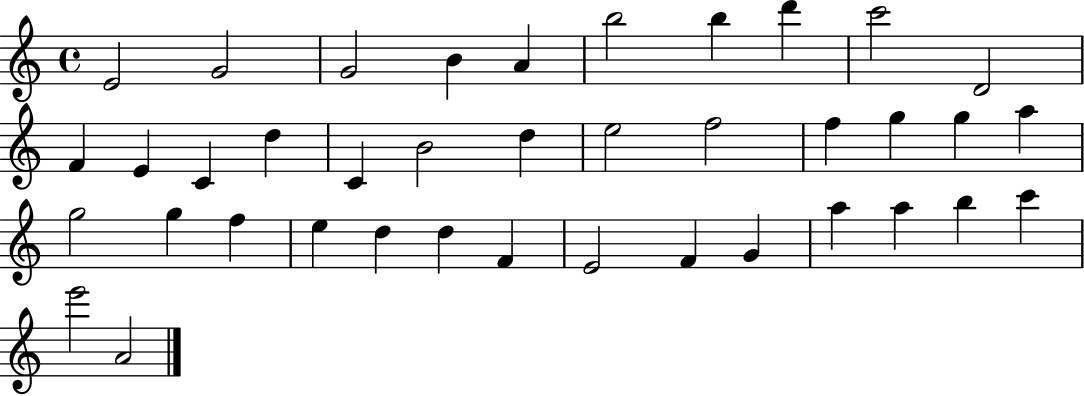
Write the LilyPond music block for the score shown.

{
  \clef treble
  \time 4/4
  \defaultTimeSignature
  \key c \major
  e'2 g'2 | g'2 b'4 a'4 | b''2 b''4 d'''4 | c'''2 d'2 | \break f'4 e'4 c'4 d''4 | c'4 b'2 d''4 | e''2 f''2 | f''4 g''4 g''4 a''4 | \break g''2 g''4 f''4 | e''4 d''4 d''4 f'4 | e'2 f'4 g'4 | a''4 a''4 b''4 c'''4 | \break e'''2 a'2 | \bar "|."
}